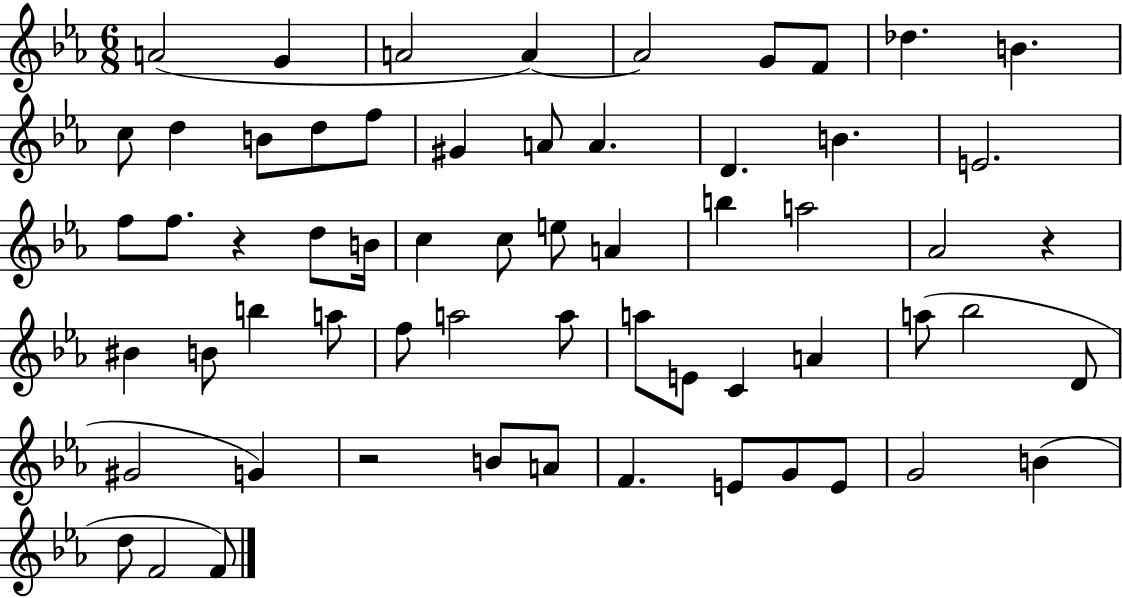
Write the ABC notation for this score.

X:1
T:
M:6/8
L:1/8
K:Eb
(=A4 G2 | =A4 =A2-) | =A4 G F | _d3 =B3 |
c d2 =B d f | ^G2 =A =A3 | D3 =B3 | =E6 |
f f3/2 z2 d =B/2 | c2 c =e =A2 | =b2 =a4 | A4 z2 |
^B2 =B =b2 =a | f =a4 =a | =a =E C2 =A2 | (=a b4 D |
^G4 =G2) | z4 =B =A | F3 =E G =E | G4 (=B2 |
d F4 F) |]